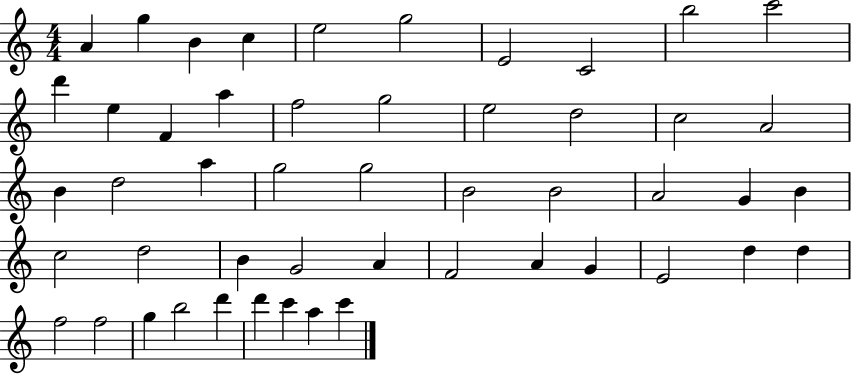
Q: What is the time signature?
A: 4/4